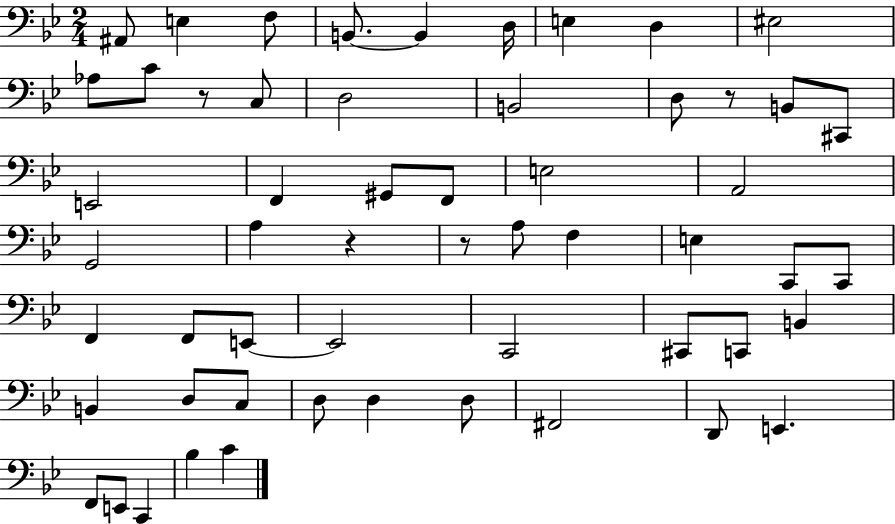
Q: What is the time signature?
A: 2/4